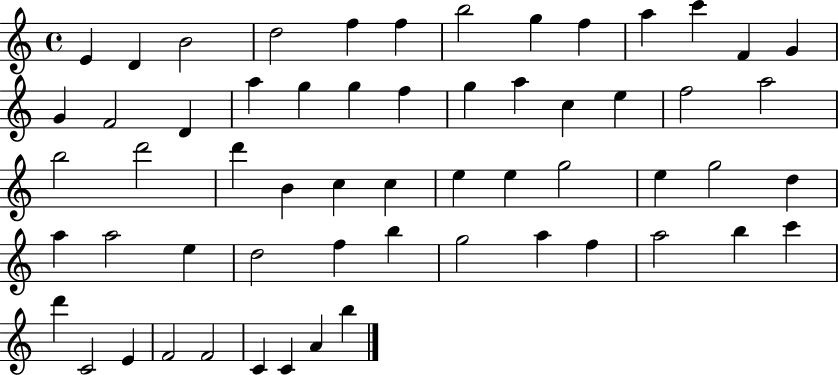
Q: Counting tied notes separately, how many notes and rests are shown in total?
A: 59